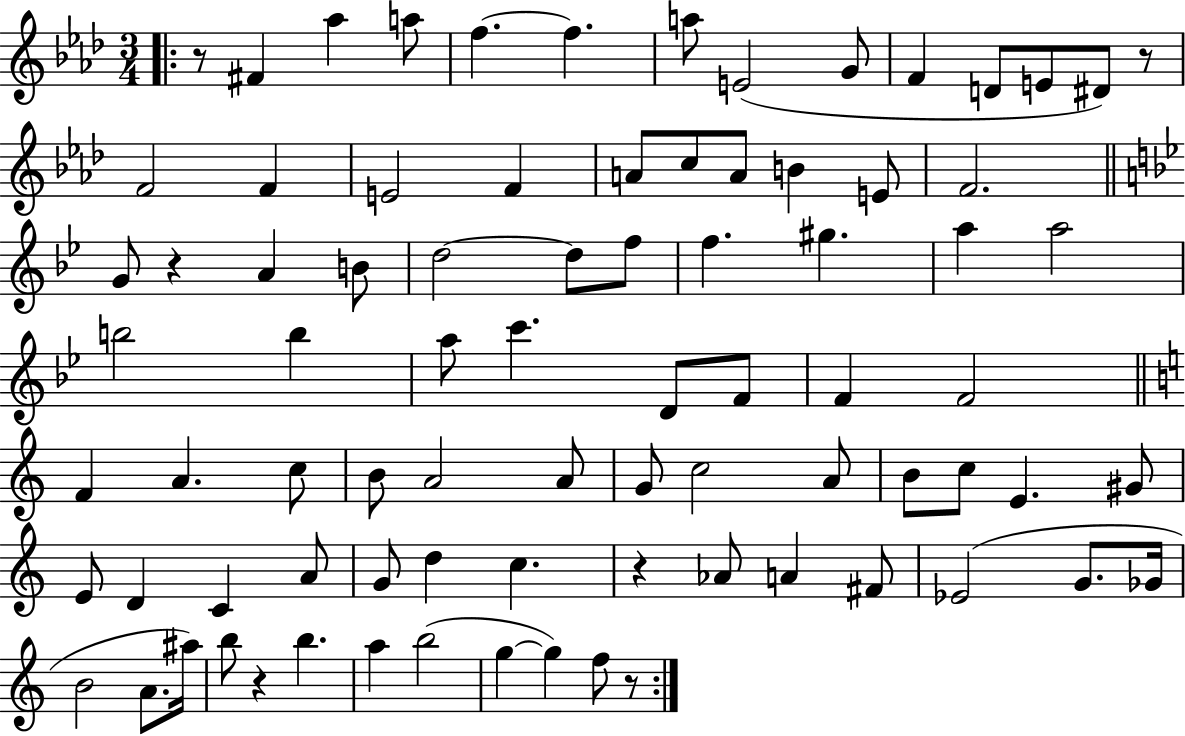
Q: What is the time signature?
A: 3/4